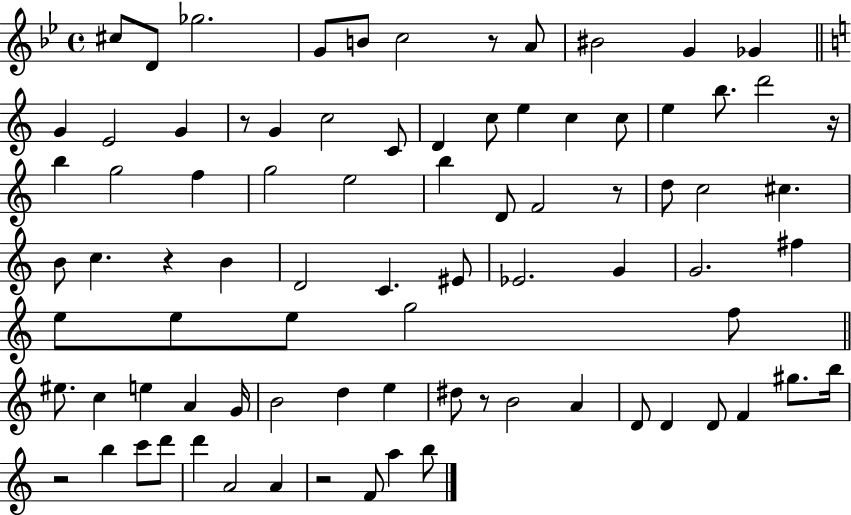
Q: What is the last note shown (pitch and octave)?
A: B5